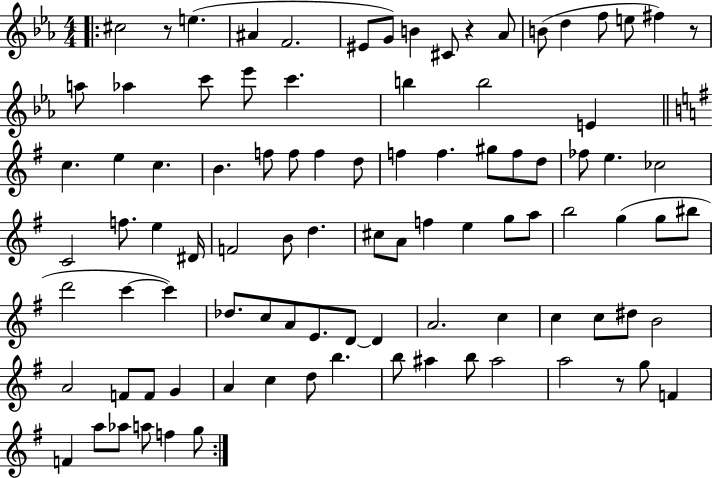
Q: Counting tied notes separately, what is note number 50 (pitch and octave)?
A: G5